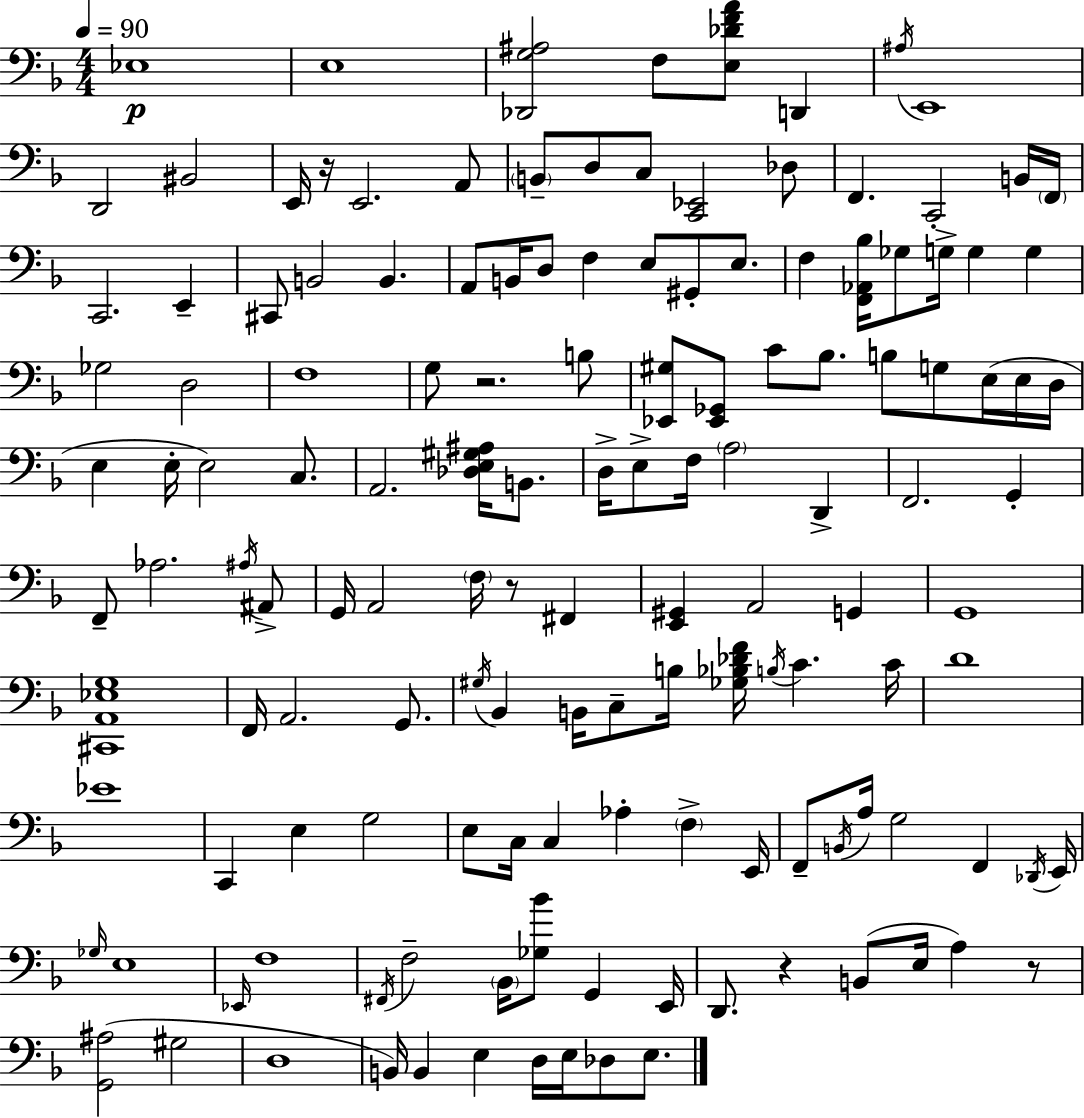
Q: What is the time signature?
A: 4/4